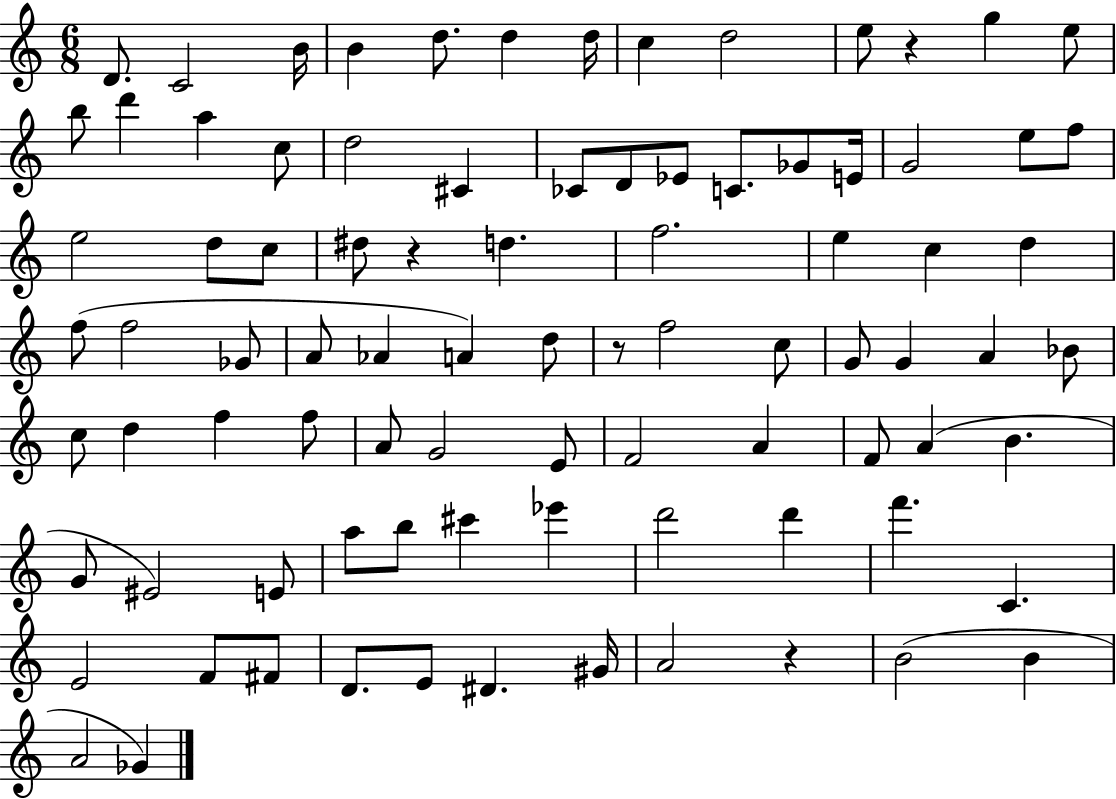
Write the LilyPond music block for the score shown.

{
  \clef treble
  \numericTimeSignature
  \time 6/8
  \key c \major
  d'8. c'2 b'16 | b'4 d''8. d''4 d''16 | c''4 d''2 | e''8 r4 g''4 e''8 | \break b''8 d'''4 a''4 c''8 | d''2 cis'4 | ces'8 d'8 ees'8 c'8. ges'8 e'16 | g'2 e''8 f''8 | \break e''2 d''8 c''8 | dis''8 r4 d''4. | f''2. | e''4 c''4 d''4 | \break f''8( f''2 ges'8 | a'8 aes'4 a'4) d''8 | r8 f''2 c''8 | g'8 g'4 a'4 bes'8 | \break c''8 d''4 f''4 f''8 | a'8 g'2 e'8 | f'2 a'4 | f'8 a'4( b'4. | \break g'8 eis'2) e'8 | a''8 b''8 cis'''4 ees'''4 | d'''2 d'''4 | f'''4. c'4. | \break e'2 f'8 fis'8 | d'8. e'8 dis'4. gis'16 | a'2 r4 | b'2( b'4 | \break a'2 ges'4) | \bar "|."
}